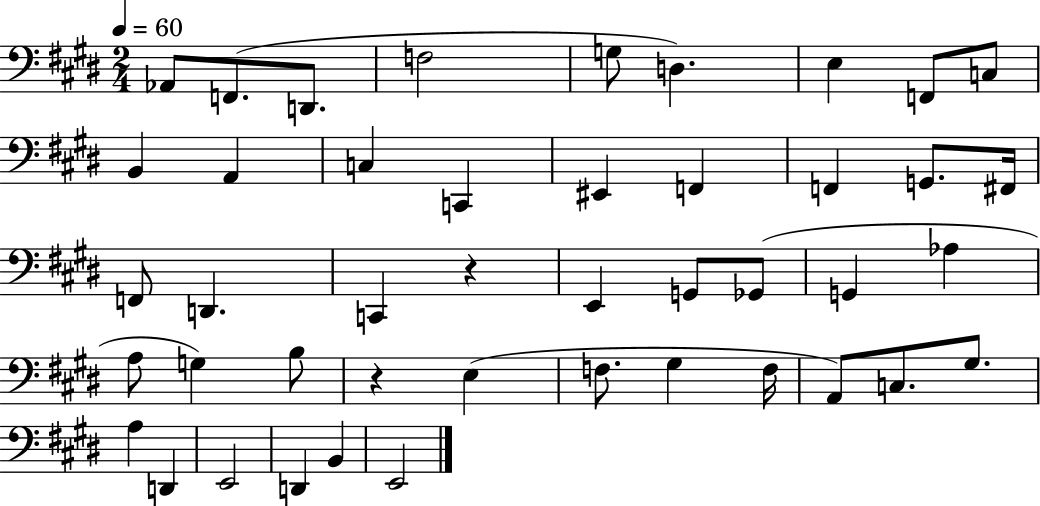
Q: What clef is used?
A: bass